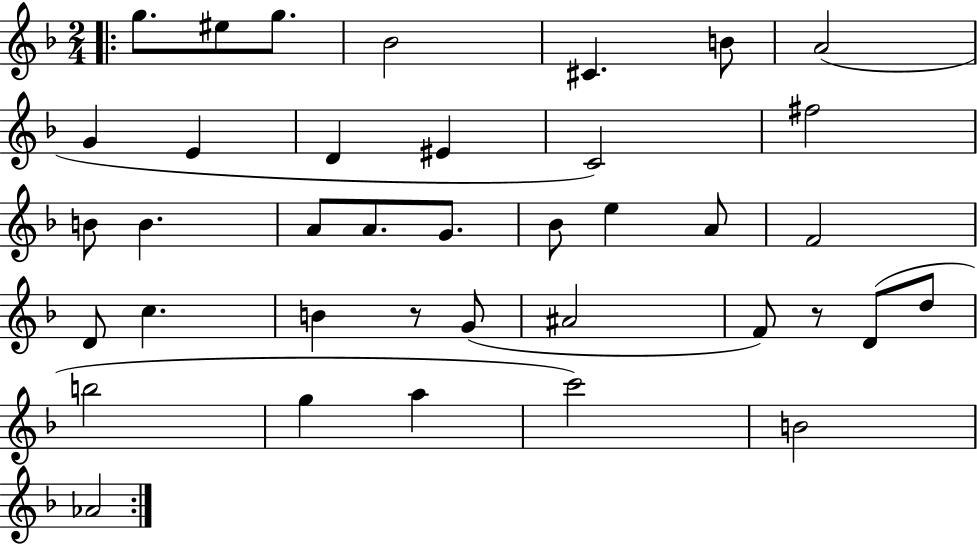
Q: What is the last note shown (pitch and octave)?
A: Ab4